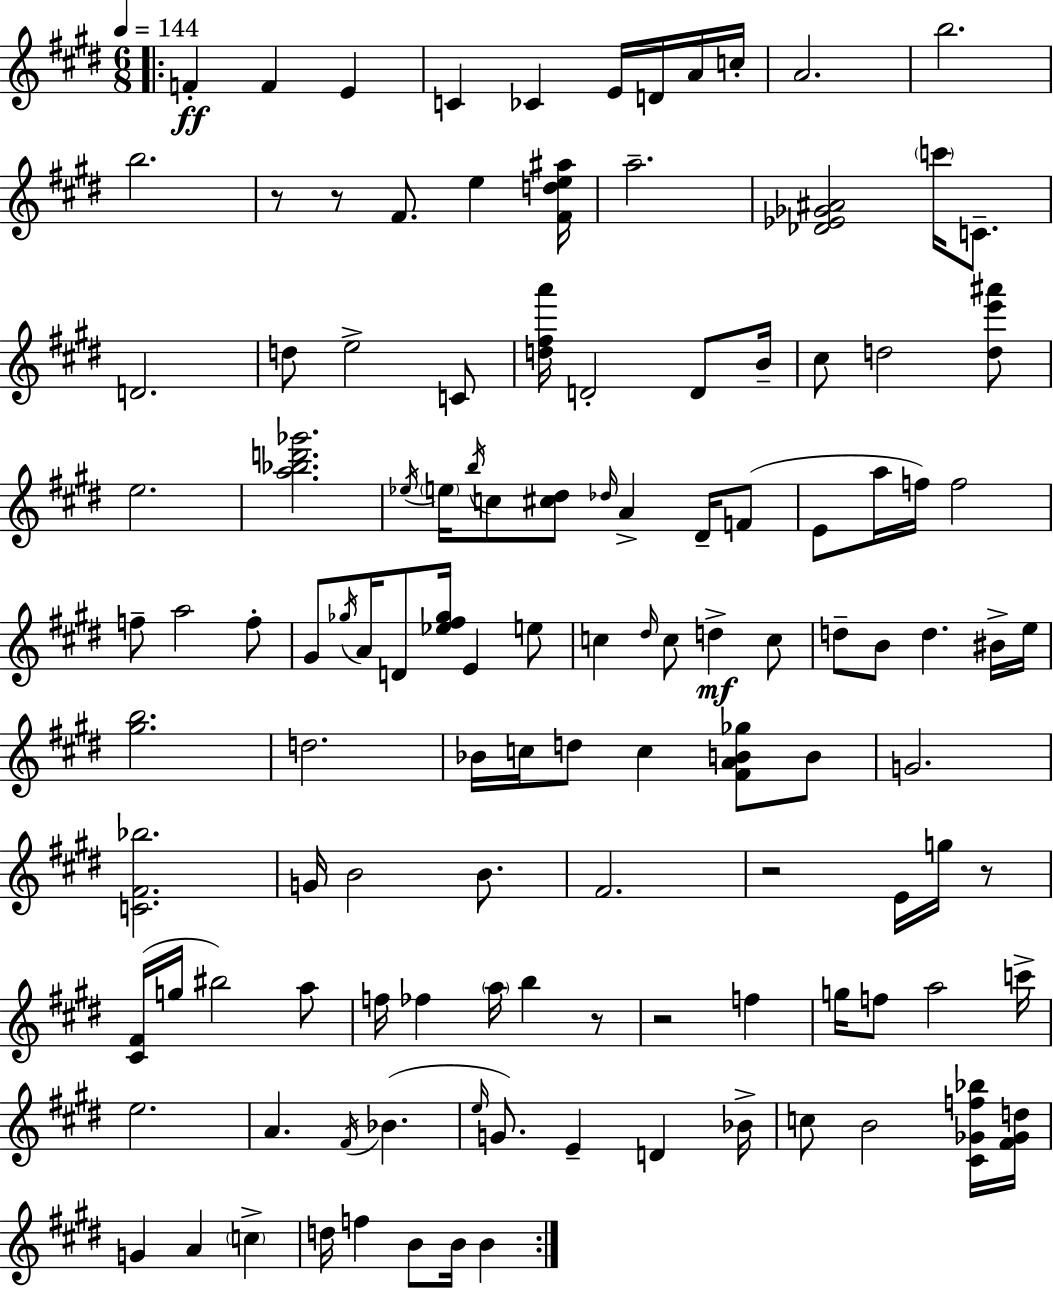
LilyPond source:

{
  \clef treble
  \numericTimeSignature
  \time 6/8
  \key e \major
  \tempo 4 = 144
  \repeat volta 2 { \bar ".|:" f'4-.\ff f'4 e'4 | c'4 ces'4 e'16 d'16 a'16 c''16-. | a'2. | b''2. | \break b''2. | r8 r8 fis'8. e''4 <fis' d'' e'' ais''>16 | a''2.-- | <des' ees' ges' ais'>2 \parenthesize c'''16 c'8.-- | \break d'2. | d''8 e''2-> c'8 | <d'' fis'' a'''>16 d'2-. d'8 b'16-- | cis''8 d''2 <d'' e''' ais'''>8 | \break e''2. | <a'' bes'' d''' ges'''>2. | \acciaccatura { ees''16 } \parenthesize e''16 \acciaccatura { b''16 } c''8 <cis'' dis''>8 \grace { des''16 } a'4-> dis'16-- f'8( | e'8 a''16 f''16) f''2 | \break f''8-- a''2 f''8-. | gis'8 \acciaccatura { ges''16 } a'16 d'8 <ees'' fis'' ges''>16 e'4 e''8 | c''4 \grace { dis''16 } c''8 d''4->\mf c''8 | d''8-- b'8 d''4. bis'16-> e''16 | \break <gis'' b''>2. | d''2. | bes'16 c''16 d''8 c''4 <fis' a' b' ges''>8 b'8 | g'2. | \break <c' fis' bes''>2. | g'16 b'2 b'8. | fis'2. | r2 e'16 g''16 r8 | \break <cis' fis'>16( g''16 bis''2) a''8 | f''16 fes''4 \parenthesize a''16 b''4 r8 | r2 f''4 | g''16 f''8 a''2 c'''16-> | \break e''2. | a'4. \acciaccatura { fis'16 } bes'4.( | \grace { e''16 } g'8.) e'4-- d'4 bes'16-> | c''8 b'2 <cis' ges' f'' bes''>16 <fis' ges' d''>16 | \break g'4 a'4 \parenthesize c''4-> | d''16 f''4 b'8 b'16 b'4 | }
}